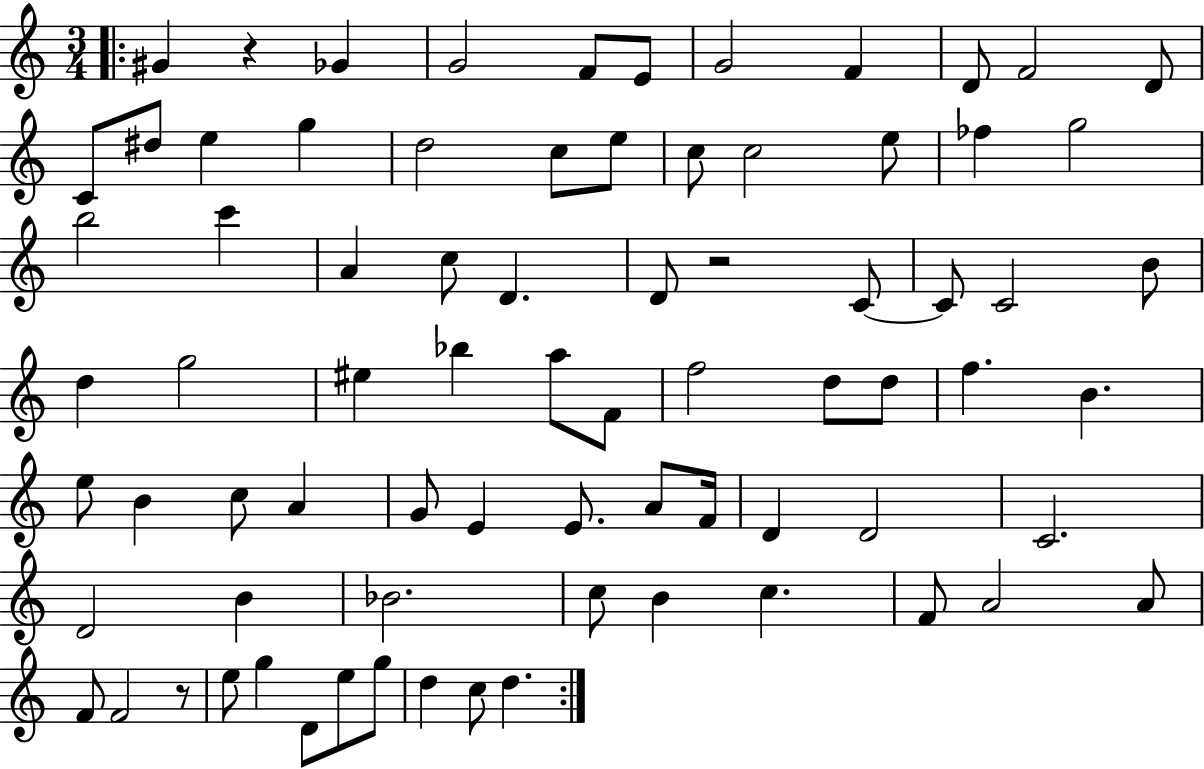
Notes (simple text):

G#4/q R/q Gb4/q G4/h F4/e E4/e G4/h F4/q D4/e F4/h D4/e C4/e D#5/e E5/q G5/q D5/h C5/e E5/e C5/e C5/h E5/e Fb5/q G5/h B5/h C6/q A4/q C5/e D4/q. D4/e R/h C4/e C4/e C4/h B4/e D5/q G5/h E#5/q Bb5/q A5/e F4/e F5/h D5/e D5/e F5/q. B4/q. E5/e B4/q C5/e A4/q G4/e E4/q E4/e. A4/e F4/s D4/q D4/h C4/h. D4/h B4/q Bb4/h. C5/e B4/q C5/q. F4/e A4/h A4/e F4/e F4/h R/e E5/e G5/q D4/e E5/e G5/e D5/q C5/e D5/q.